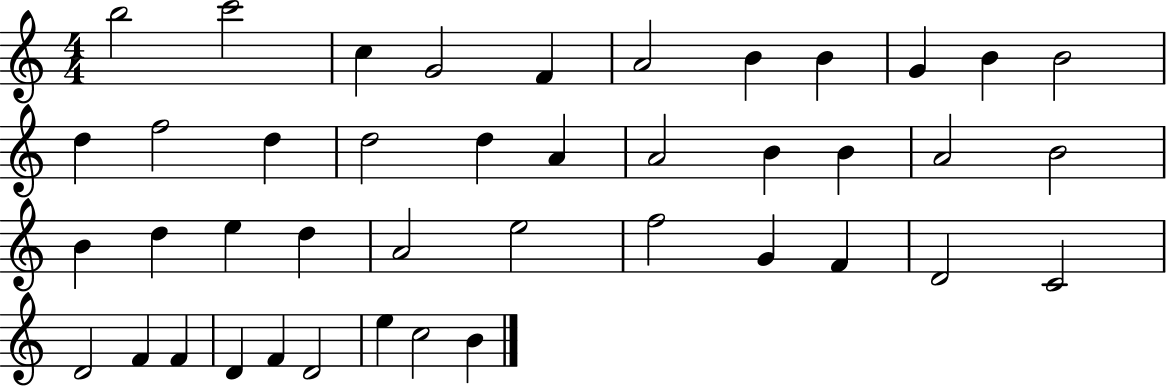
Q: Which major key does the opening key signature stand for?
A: C major